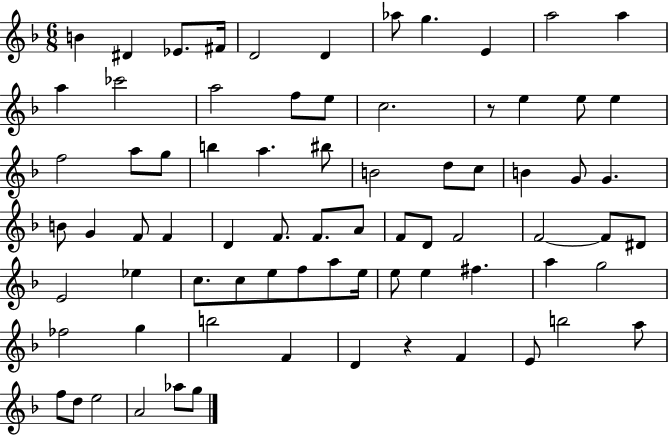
B4/q D#4/q Eb4/e. F#4/s D4/h D4/q Ab5/e G5/q. E4/q A5/h A5/q A5/q Cb6/h A5/h F5/e E5/e C5/h. R/e E5/q E5/e E5/q F5/h A5/e G5/e B5/q A5/q. B#5/e B4/h D5/e C5/e B4/q G4/e G4/q. B4/e G4/q F4/e F4/q D4/q F4/e. F4/e. A4/e F4/e D4/e F4/h F4/h F4/e D#4/e E4/h Eb5/q C5/e. C5/e E5/e F5/e A5/e E5/s E5/e E5/q F#5/q. A5/q G5/h Fb5/h G5/q B5/h F4/q D4/q R/q F4/q E4/e B5/h A5/e F5/e D5/e E5/h A4/h Ab5/e G5/e